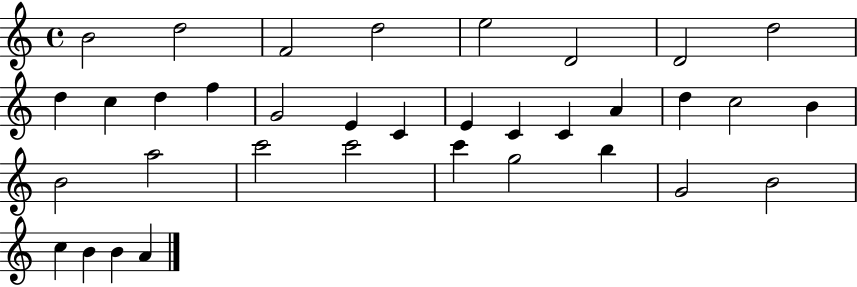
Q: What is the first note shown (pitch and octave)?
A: B4